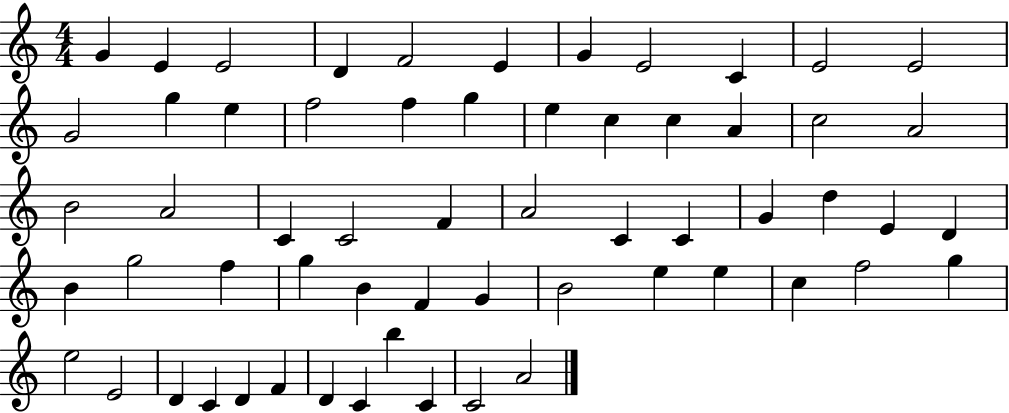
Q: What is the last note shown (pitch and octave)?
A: A4